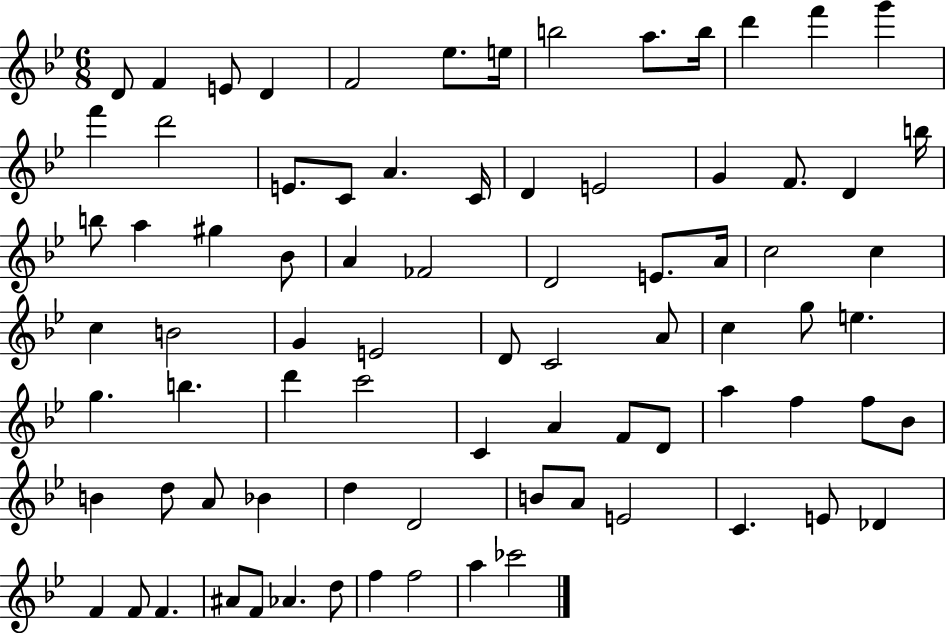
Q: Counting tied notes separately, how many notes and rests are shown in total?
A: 81